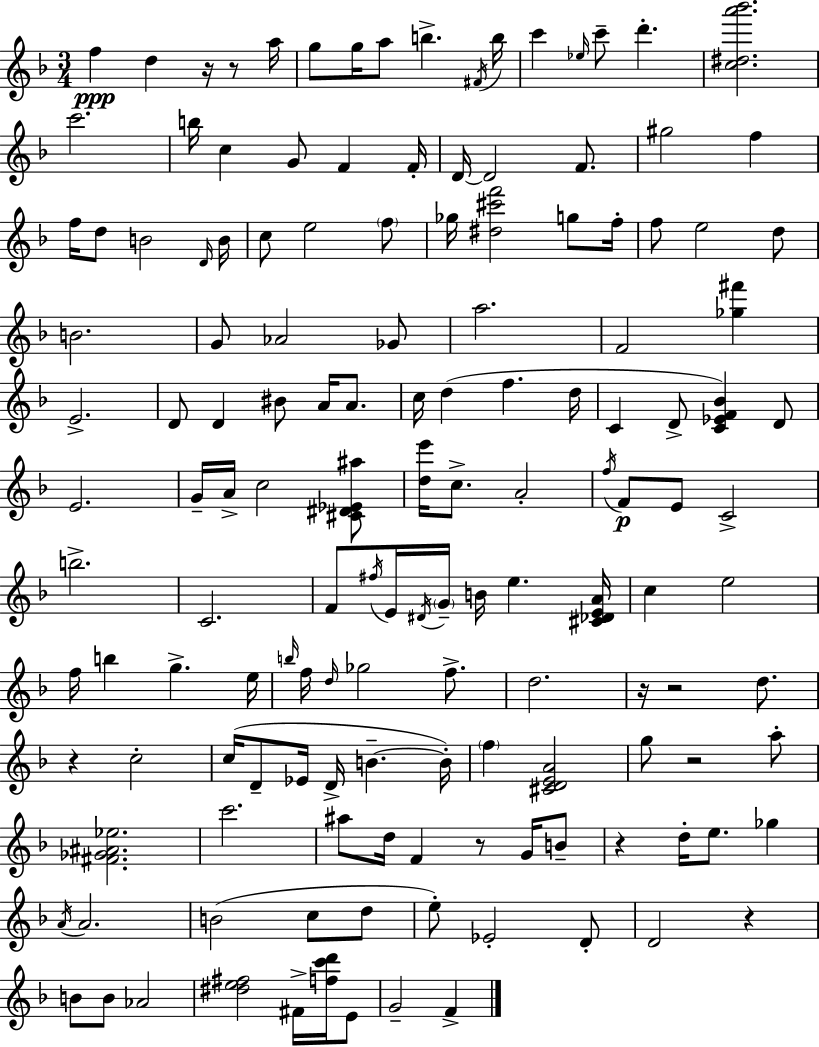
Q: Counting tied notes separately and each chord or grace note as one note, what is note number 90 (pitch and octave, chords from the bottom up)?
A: B5